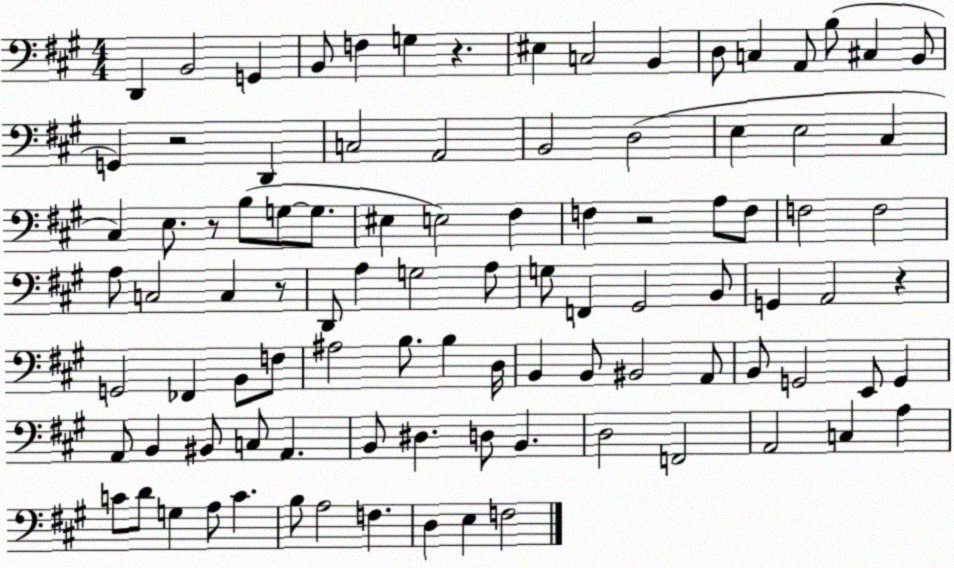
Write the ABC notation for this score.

X:1
T:
M:4/4
L:1/8
K:A clef=bass
D,,2 B,,4 =G,,2 | B,, =F,2 =G,2 z3 | ^E,2 =C,4 B,,2 | D, =C,2 A,, (B, ^C,2 B,, |
=G,,2) z4 D,,2 | =C,4 A,,4 | B,,4 (D,4 | E,2 E,4 C,2 |
C,2) E,3/2 z (B, =G,- =G,3/2 | ^E,2 =E,4) F,2 | =F,2 z4 A, =F, | =F,4 =F,4 |
A, =C,4 =C,2 z | D,, A,2 =G,4 A, | =G, =F,,2 ^G,,4 B,, | =G,,2 A,,4 z2 |
=G,,4 _F,,2 B,, =F, | ^A,4 B,3/2 B,2 D,/2 | B,,2 B,, ^B,,4 A,, | B,, =G,,4 E,, =G,,2 |
A,, B,,2 ^B,, =C, A,,3 | B,, ^D,3 =D, B,,3 | D,4 =F,,4 | A,,4 =C,2 A,2 |
=C D =G,2 A, =C3 | B, A,4 =F,3 | D,2 E,2 =F,4 |]